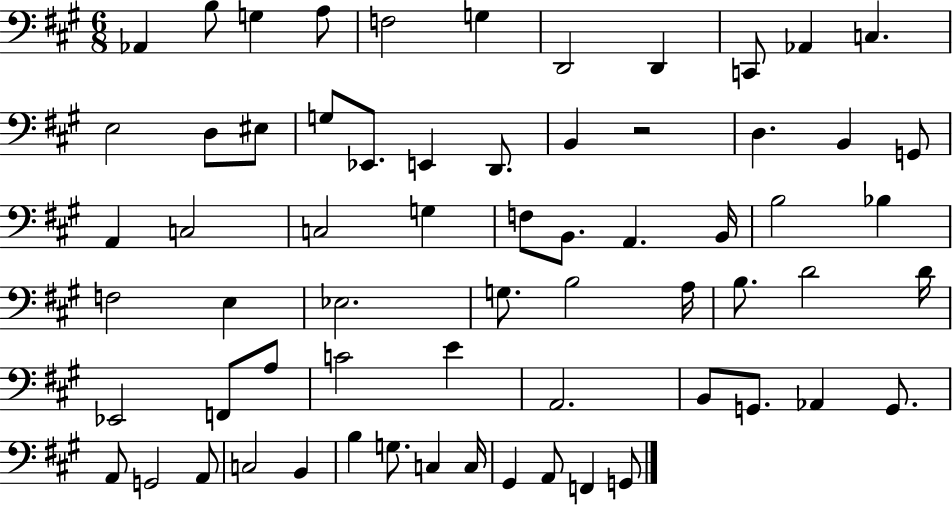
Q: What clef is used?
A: bass